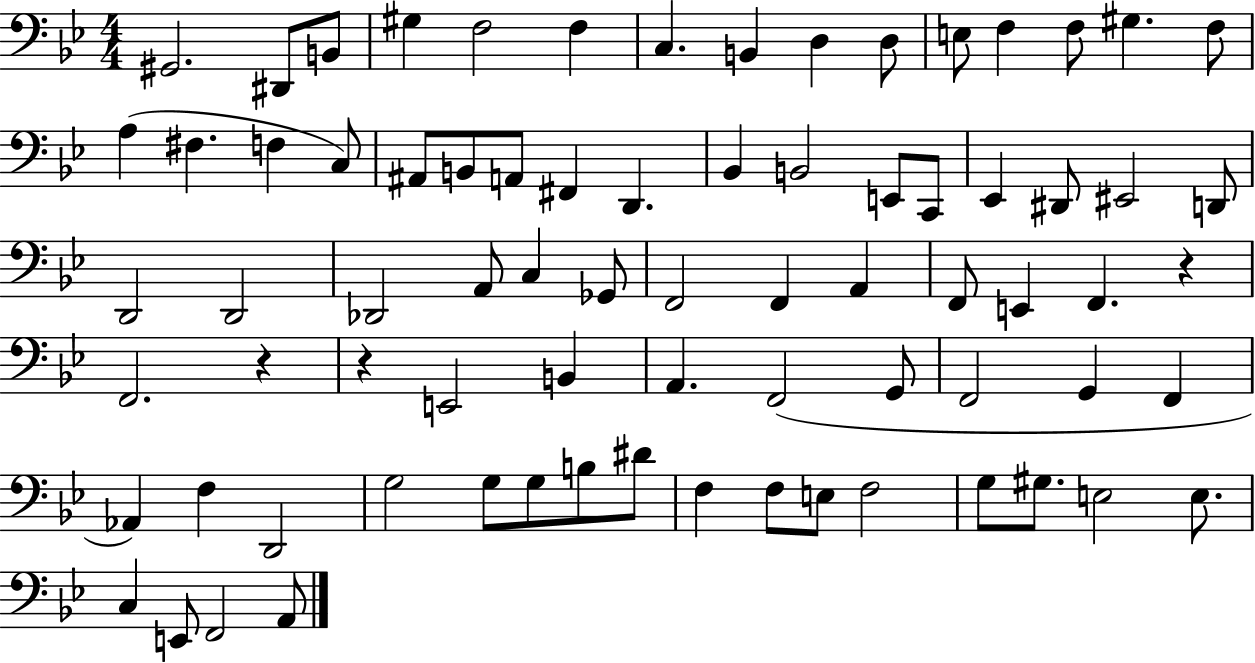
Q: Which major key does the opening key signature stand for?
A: Bb major